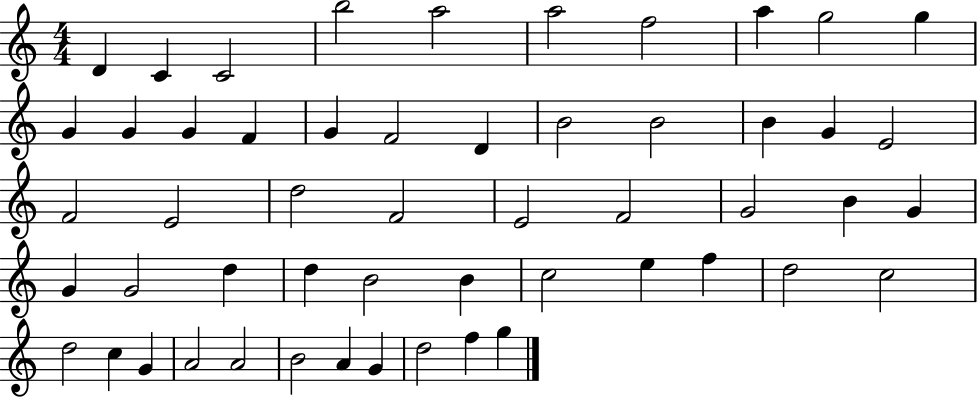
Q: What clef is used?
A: treble